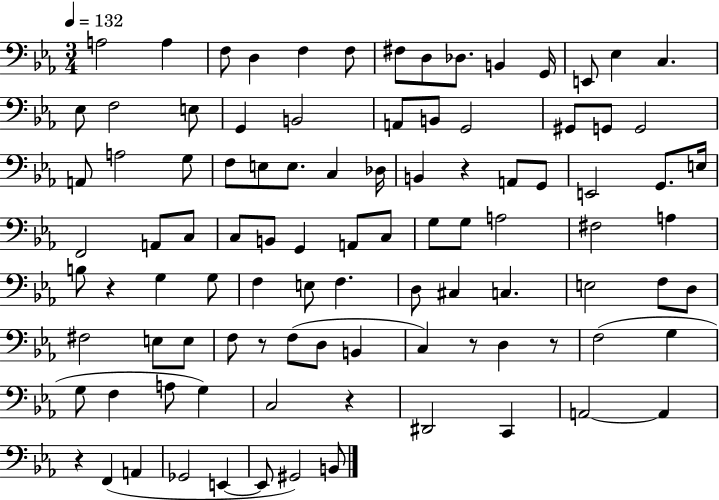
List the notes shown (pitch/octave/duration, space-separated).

A3/h A3/q F3/e D3/q F3/q F3/e F#3/e D3/e Db3/e. B2/q G2/s E2/e Eb3/q C3/q. Eb3/e F3/h E3/e G2/q B2/h A2/e B2/e G2/h G#2/e G2/e G2/h A2/e A3/h G3/e F3/e E3/e E3/e. C3/q Db3/s B2/q R/q A2/e G2/e E2/h G2/e. E3/s F2/h A2/e C3/e C3/e B2/e G2/q A2/e C3/e G3/e G3/e A3/h F#3/h A3/q B3/e R/q G3/q G3/e F3/q E3/e F3/q. D3/e C#3/q C3/q. E3/h F3/e D3/e F#3/h E3/e E3/e F3/e R/e F3/e D3/e B2/q C3/q R/e D3/q R/e F3/h G3/q G3/e F3/q A3/e G3/q C3/h R/q D#2/h C2/q A2/h A2/q R/q F2/q A2/q Gb2/h E2/q E2/e G#2/h B2/e